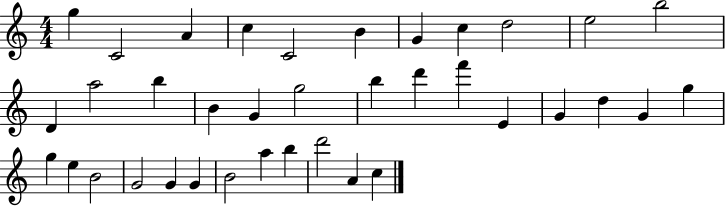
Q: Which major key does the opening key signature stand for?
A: C major